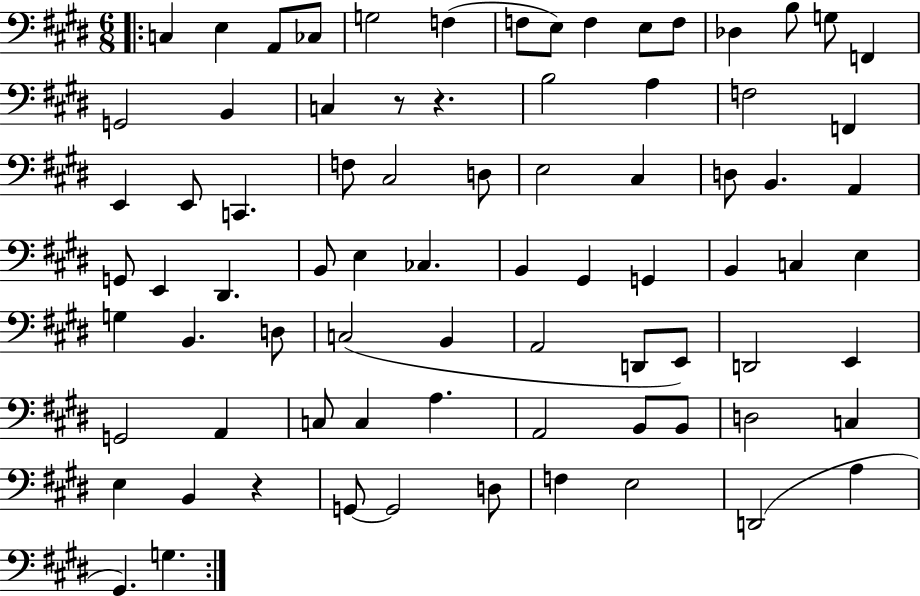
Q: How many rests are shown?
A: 3